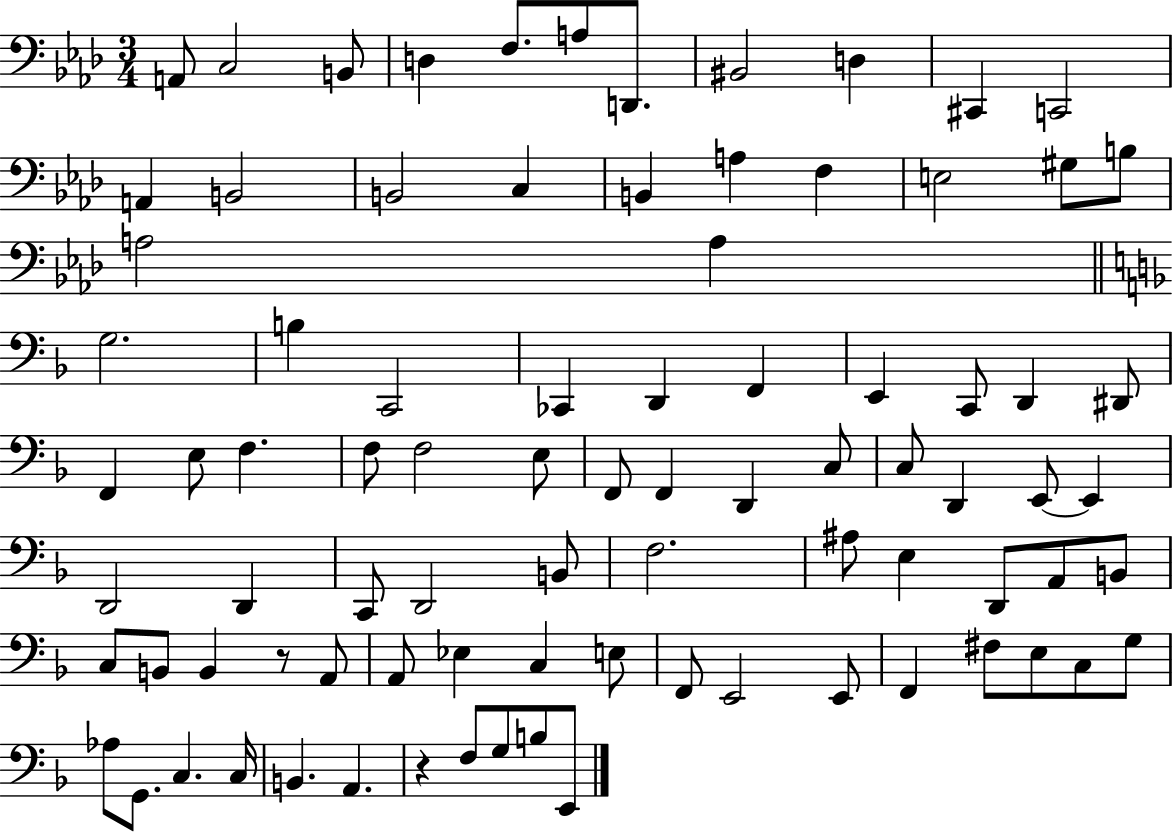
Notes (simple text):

A2/e C3/h B2/e D3/q F3/e. A3/e D2/e. B#2/h D3/q C#2/q C2/h A2/q B2/h B2/h C3/q B2/q A3/q F3/q E3/h G#3/e B3/e A3/h A3/q G3/h. B3/q C2/h Cb2/q D2/q F2/q E2/q C2/e D2/q D#2/e F2/q E3/e F3/q. F3/e F3/h E3/e F2/e F2/q D2/q C3/e C3/e D2/q E2/e E2/q D2/h D2/q C2/e D2/h B2/e F3/h. A#3/e E3/q D2/e A2/e B2/e C3/e B2/e B2/q R/e A2/e A2/e Eb3/q C3/q E3/e F2/e E2/h E2/e F2/q F#3/e E3/e C3/e G3/e Ab3/e G2/e. C3/q. C3/s B2/q. A2/q. R/q F3/e G3/e B3/e E2/e